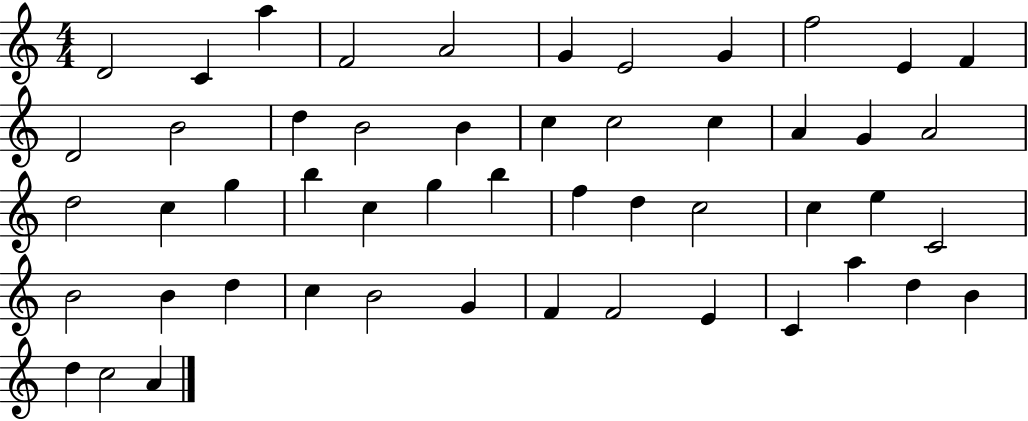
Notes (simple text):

D4/h C4/q A5/q F4/h A4/h G4/q E4/h G4/q F5/h E4/q F4/q D4/h B4/h D5/q B4/h B4/q C5/q C5/h C5/q A4/q G4/q A4/h D5/h C5/q G5/q B5/q C5/q G5/q B5/q F5/q D5/q C5/h C5/q E5/q C4/h B4/h B4/q D5/q C5/q B4/h G4/q F4/q F4/h E4/q C4/q A5/q D5/q B4/q D5/q C5/h A4/q